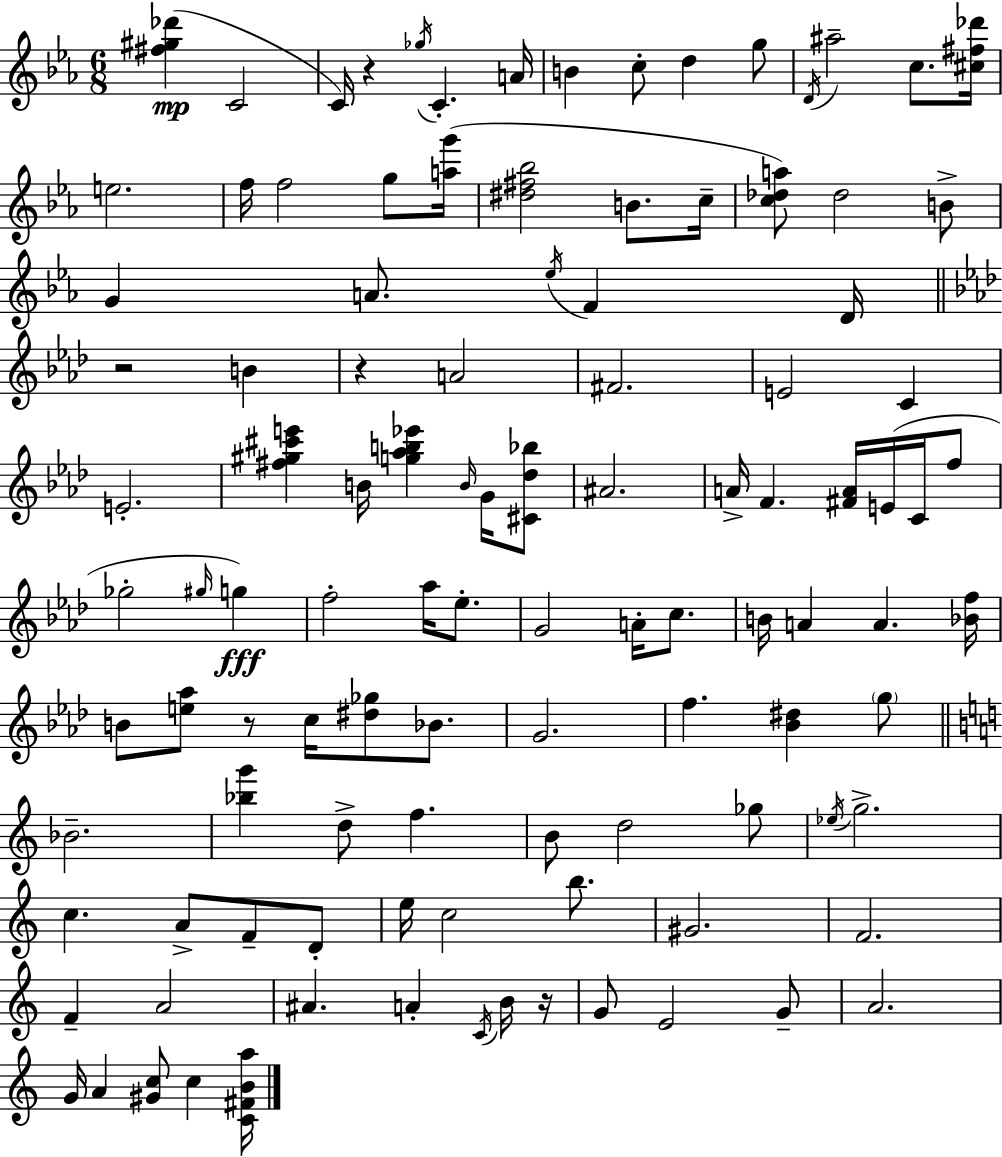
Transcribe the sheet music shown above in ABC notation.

X:1
T:
M:6/8
L:1/8
K:Eb
(!mp![^f^g_d']2 C4 | C/2) z2 {/_g/2} .C3 =A/2 | =B2 .c d2 g | {/D/2} !tenuto!^a4 c3/2 [^c^f_d']/2 |
=e6 | f/2 f4 g ([=ag']/2 | [^d^fb]4 =B3/2 !tenuto!c/2 | [c_d=a]) _d4 !accent!=B |
G2 =A3/2 {/e/2} F2 D/2 ||
K:Ab
z4 =B2 | z2 =A4 | ^F6 | =E4 C2 |
.=E6 | [^f^g^c'=e']2 =B/2 [=ga=b_e']2 {=B/2} =G/2 [^Cd_b] | ^A6 | !accent!=A/2 F3 [^F=A]/2 (=E/2 C/2 =f |
._g4 {^g/2} !fff!=g2) | .f4 a/2 .e3/2 | G4 .=A/2 c3/2 | =B/2 =A2 =A3 [_Bf]/2 |
=B [=ea] z c/2 [^d_g] _B3/2 | G6 | f3 [B^d]2 g ||
K:Am
!tenuto!_B6 | [_bg']2 !accent!d f3 | B d4 _g | {/_e/2} !accent!g6 |
c3 !accent!A !tenuto!F .D | e/2 c4 b3/2 | ^G6 | F6 |
!tenuto!F2 A4 | ^A3 .=A2 {/C/2} B/2 z/2 | G E4 !tenuto!G | A6 |
G/2 A2 [^Gc] c2 [C^FBa]/2 |]